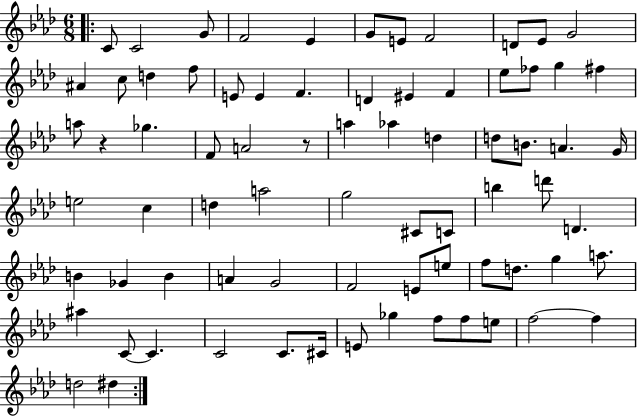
C4/e C4/h G4/e F4/h Eb4/q G4/e E4/e F4/h D4/e Eb4/e G4/h A#4/q C5/e D5/q F5/e E4/e E4/q F4/q. D4/q E#4/q F4/q Eb5/e Fb5/e G5/q F#5/q A5/e R/q Gb5/q. F4/e A4/h R/e A5/q Ab5/q D5/q D5/e B4/e. A4/q. G4/s E5/h C5/q D5/q A5/h G5/h C#4/e C4/e B5/q D6/e D4/q. B4/q Gb4/q B4/q A4/q G4/h F4/h E4/e E5/e F5/e D5/e. G5/q A5/e. A#5/q C4/e C4/q. C4/h C4/e. C#4/s E4/e Gb5/q F5/e F5/e E5/e F5/h F5/q D5/h D#5/q